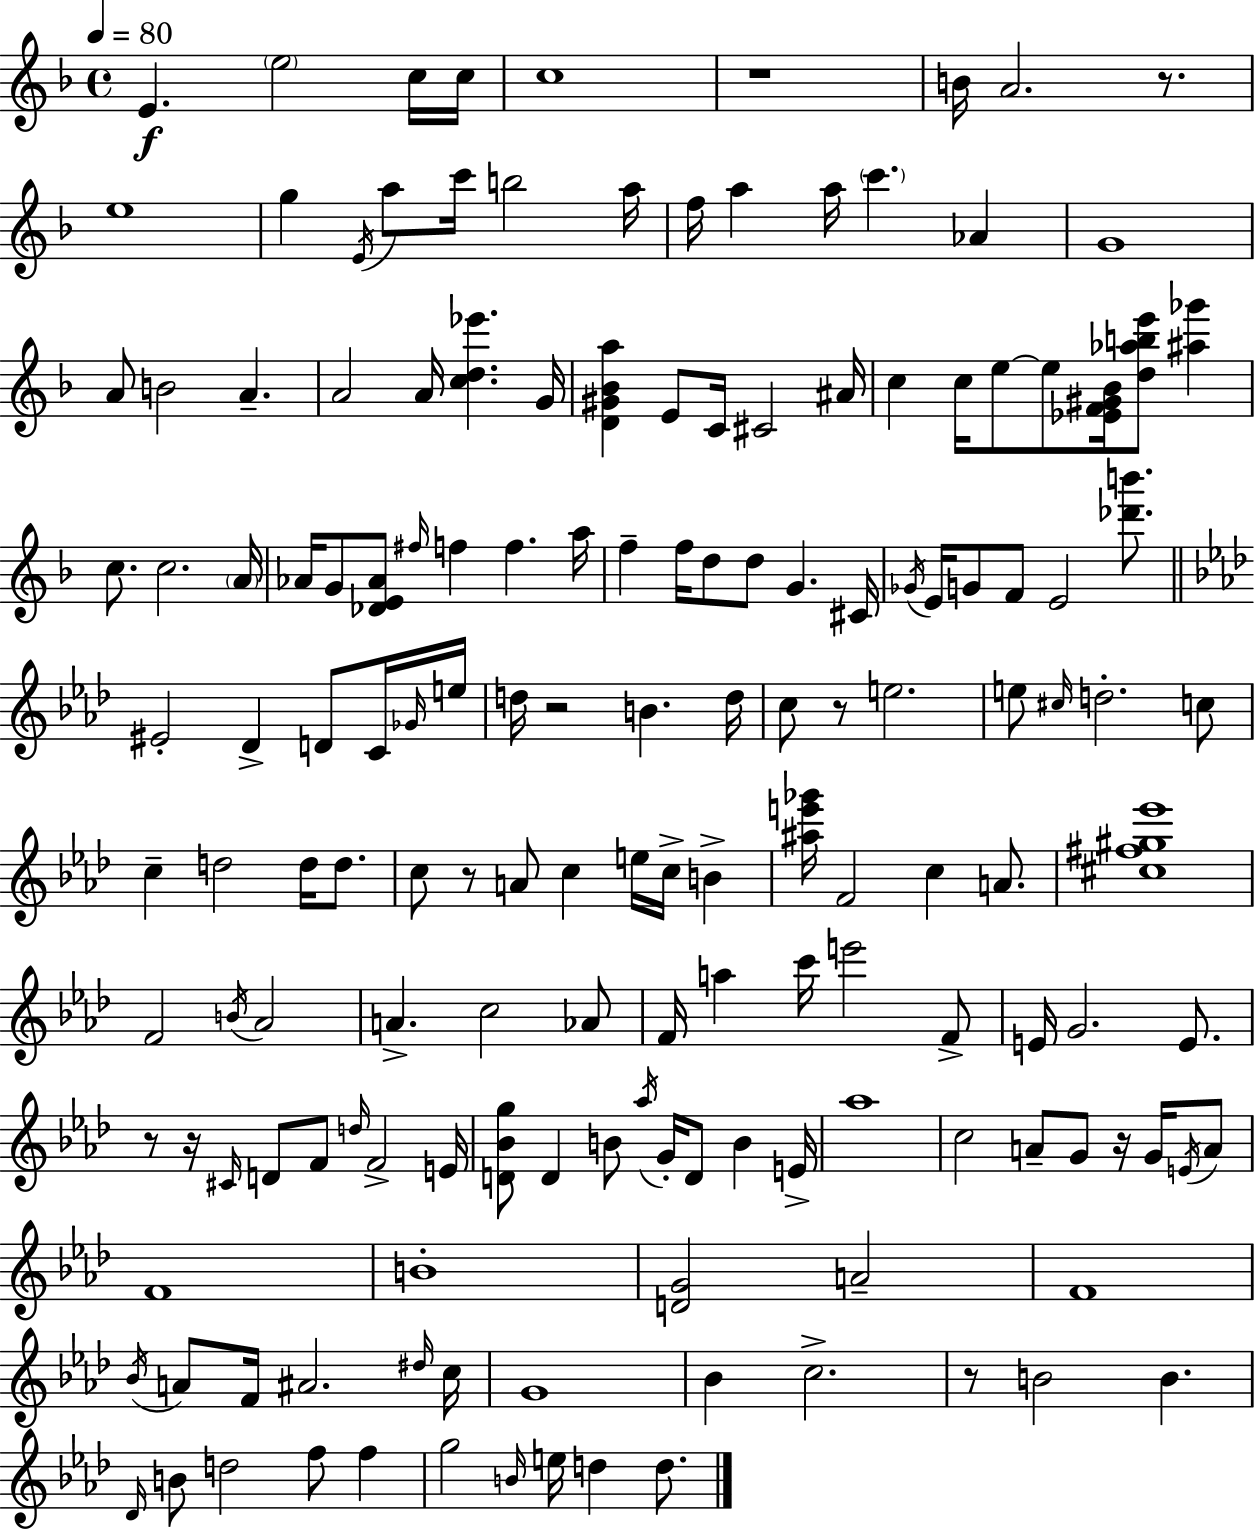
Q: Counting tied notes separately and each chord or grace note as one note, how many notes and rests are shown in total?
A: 161